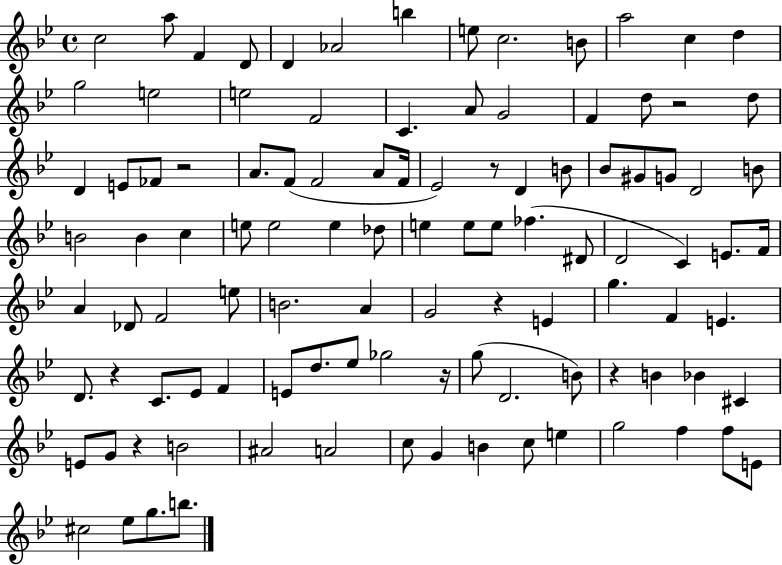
X:1
T:
M:C
L:1/8
K:Bb
c4 a F2 D | D2 _A4 =b2 | =e c6 =B | a4 c2 d2 |
g4 =e4 | =e4 F4 | C3 A G4 | F2 d z4 d |
D2 =E _F z4 | A3/2 (F F4 A F/2 | E4) z D2 =B | B ^G =G D4 =B |
=B4 =B2 c2 | =e =e4 =e2 _d | =e2 =e =e (_f3 ^D | D4 C2) =E3/2 F/2 |
A2 _D F4 =e | =B6 A2 | G4 z2 =E2 | g3 F2 =E3 |
D3/2 z2 C3/2 E F2 | =E d3/2 _e _g4 z/2 | (g D6 =B) | z2 =B2 _B2 ^C2 |
=E G z2 =B4 | ^A4 =A4 | c G2 =B2 c =e2 | g4 f2 f =E |
^c4 e g3/2 =b3/2 |]